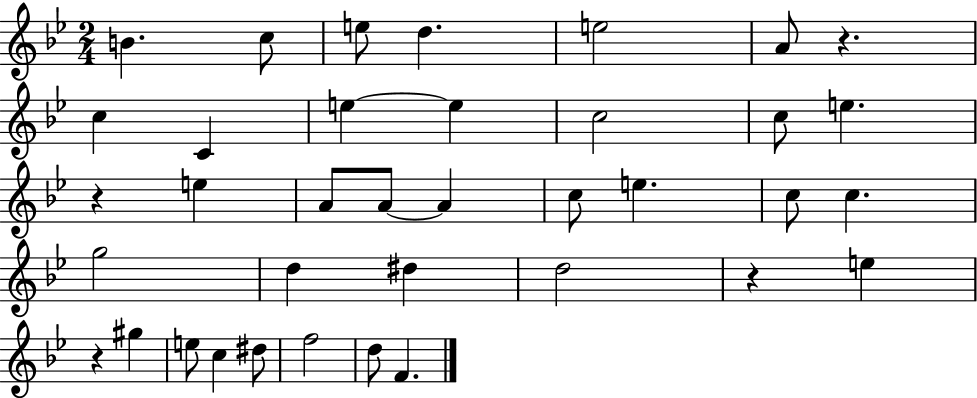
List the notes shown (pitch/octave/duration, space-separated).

B4/q. C5/e E5/e D5/q. E5/h A4/e R/q. C5/q C4/q E5/q E5/q C5/h C5/e E5/q. R/q E5/q A4/e A4/e A4/q C5/e E5/q. C5/e C5/q. G5/h D5/q D#5/q D5/h R/q E5/q R/q G#5/q E5/e C5/q D#5/e F5/h D5/e F4/q.